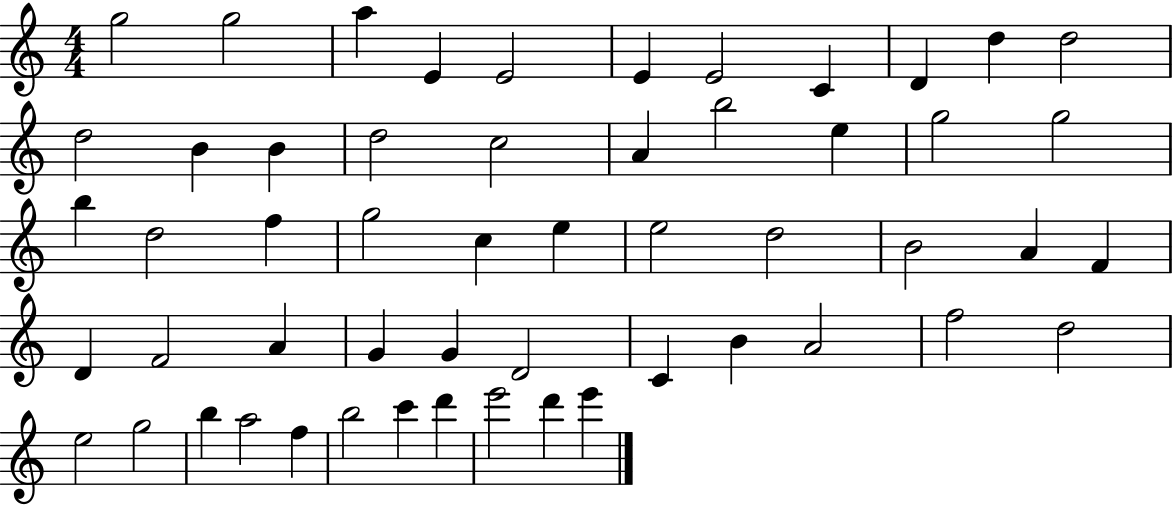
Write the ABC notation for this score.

X:1
T:
M:4/4
L:1/8
K:C
g4 g4 | a2 E2 E4 | E2 E4 C2 | D2 d2 d4 |
d4 B2 B2 | d4 c4 | A2 b4 e2 | g4 g4 |
b2 d4 f2 | g4 c2 e2 | e4 d4 | B4 A2 F2 |
D2 F4 A2 | G2 G2 D4 | C2 B2 A4 | f4 d4 |
e4 g4 | b2 a4 f2 | b4 c'2 d'2 | e'4 d'2 e'2 |]